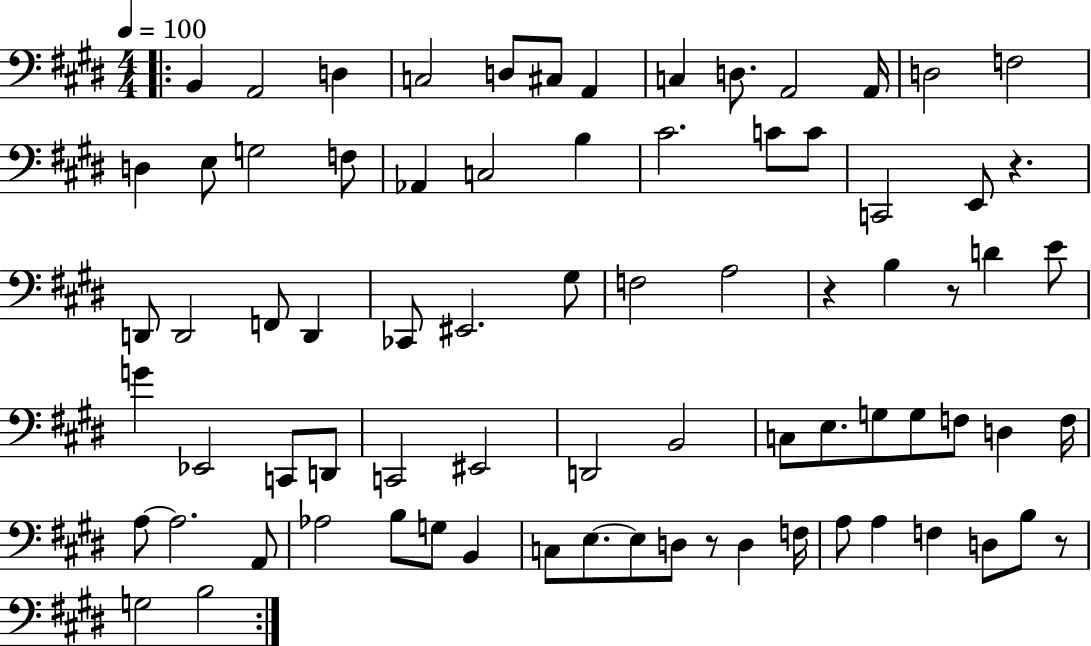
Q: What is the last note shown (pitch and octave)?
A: B3